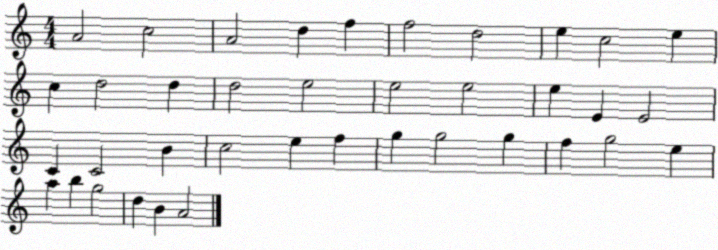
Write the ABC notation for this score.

X:1
T:
M:4/4
L:1/8
K:C
A4 c4 | A4 d2 f2 | f4 d4 | e2 c4 e2 |
c2 d4 d2 | d4 e4 | e4 e4 | e2 E2 E4 |
C2 C4 B2 | c4 e2 f2 | g2 g4 g2 | f2 g4 e2 |
a2 b2 g4 | d2 B2 A4 |]